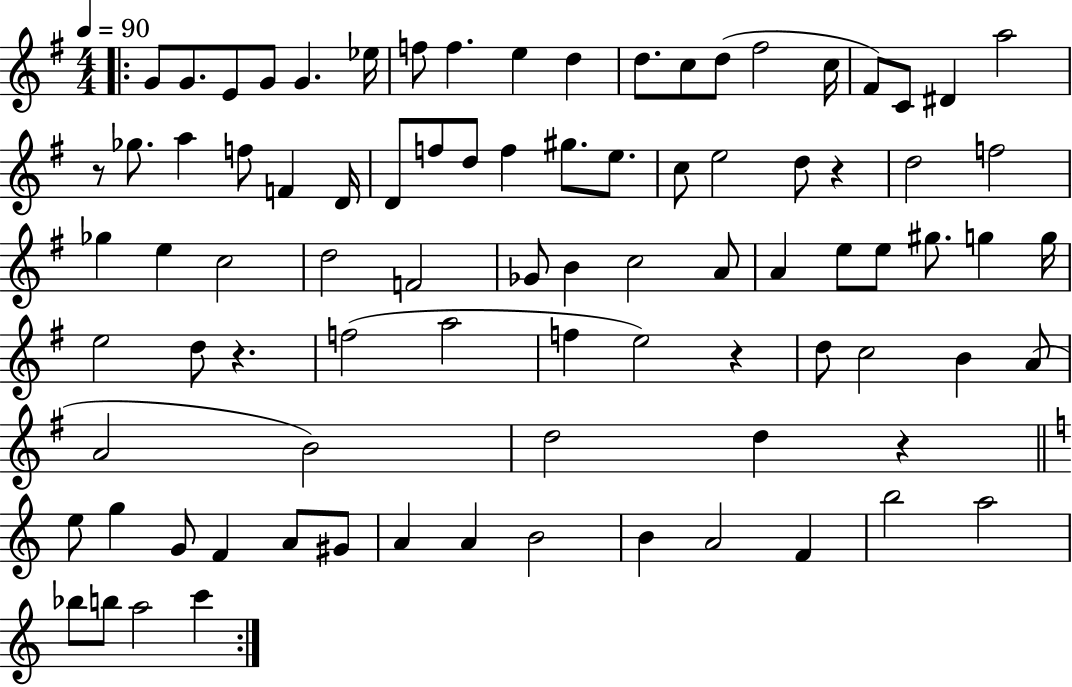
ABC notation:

X:1
T:
M:4/4
L:1/8
Q:1/4=90
K:G
|: G G3/2 E G G3 _e/2 | =f =f3 e2 d2 | d3/2 c (d f4 c/2 | F) C ^D2 a4 |
z _g3/2 a2 =f =F2 D/2 | D =f d =f2 ^g3/2 e3/2 | c e4 d z2 | d4 =f4 |
_g2 e2 c4 | d4 =F4 | _G B2 c4 A | A2 e e ^g3/2 =g2 =g/2 |
e4 d z3 | (=f4 a4 | =f2 e4) z2 | d c4 B2 (A |
A4 B4) | d4 d2 z2 ||
K:C
e g2 G F2 A ^G | A2 A2 B4 | B2 A4 F2 | b4 a4 |
_b =b a4 c'2 :|